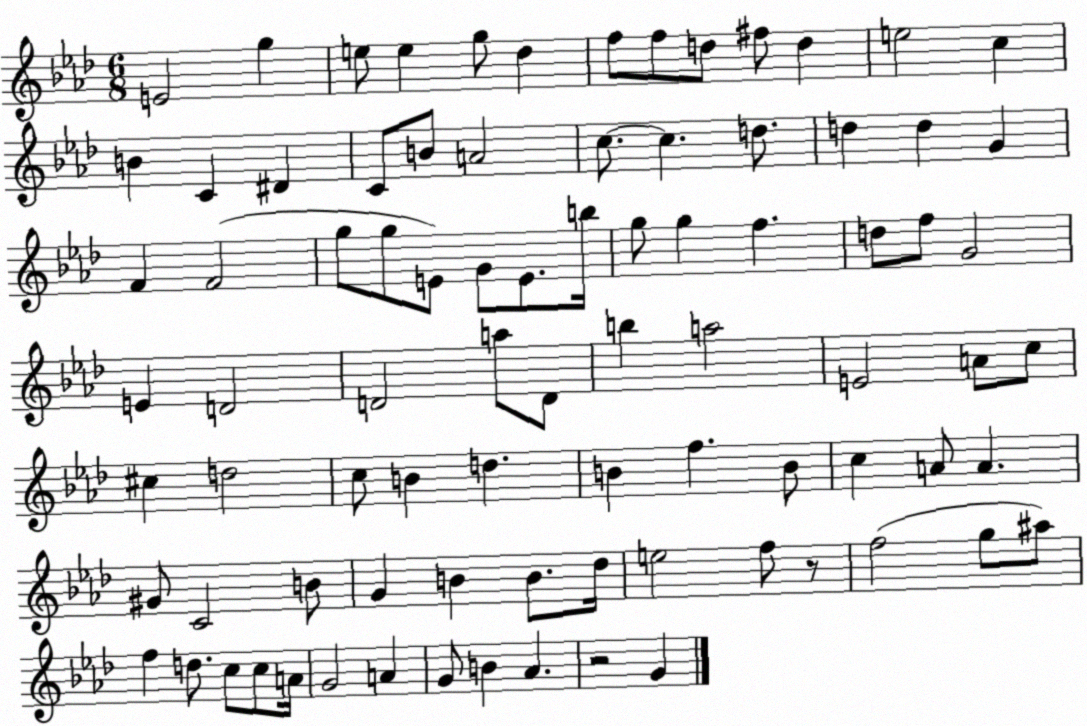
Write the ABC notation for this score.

X:1
T:
M:6/8
L:1/8
K:Ab
=E4 g2 | =e =e2 g d2 | f f =d ^f =d2 | =e4 c2 |
=B2 C2 ^D2 | C =B =A4 | c3/2- c3 =d3/2 | =d2 =d2 G2 |
F2 (F4 | g g =E) G =E3/2 =b/2 | g g2 f3 | =d f G4 |
=E2 =D4 | =D4 =a =D | =b2 =a4 | =E4 =A c |
^c2 =d4 | c =B2 =d3 | =B2 f3 =B | c2 =A =A3 |
^G C4 =B | G2 =B2 =B3/2 d/2 | =e4 f z | (f4 g ^a) |
f2 =d3/2 c c =A/2 | G4 =A2 | G =B2 A3 | z4 G2 |]